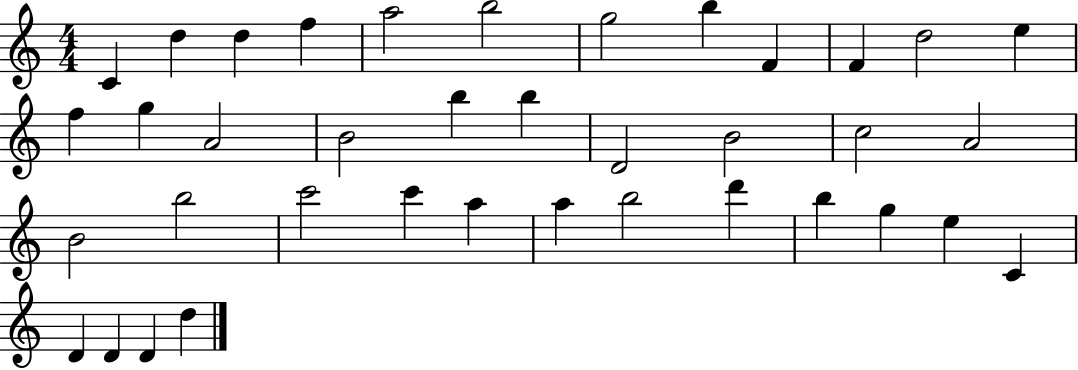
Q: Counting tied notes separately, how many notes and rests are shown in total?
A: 38